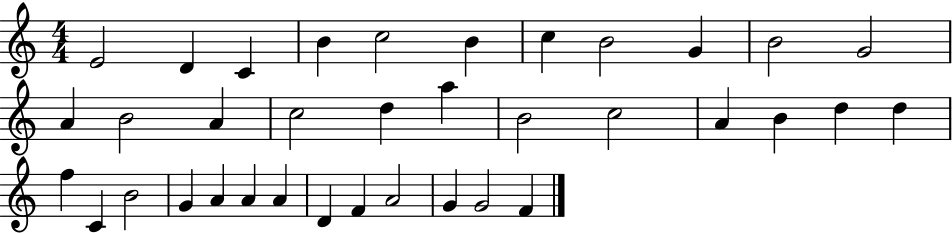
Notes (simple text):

E4/h D4/q C4/q B4/q C5/h B4/q C5/q B4/h G4/q B4/h G4/h A4/q B4/h A4/q C5/h D5/q A5/q B4/h C5/h A4/q B4/q D5/q D5/q F5/q C4/q B4/h G4/q A4/q A4/q A4/q D4/q F4/q A4/h G4/q G4/h F4/q